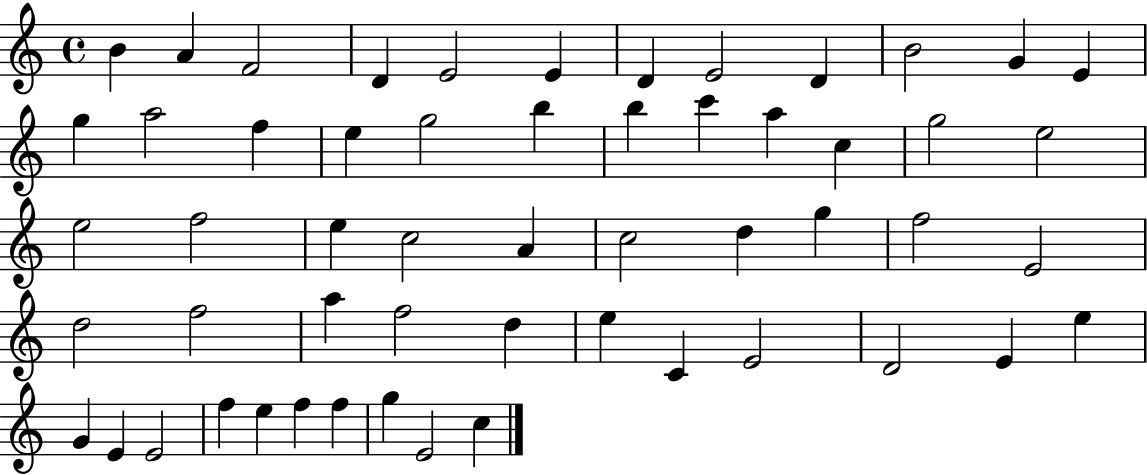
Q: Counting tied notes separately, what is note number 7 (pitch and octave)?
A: D4